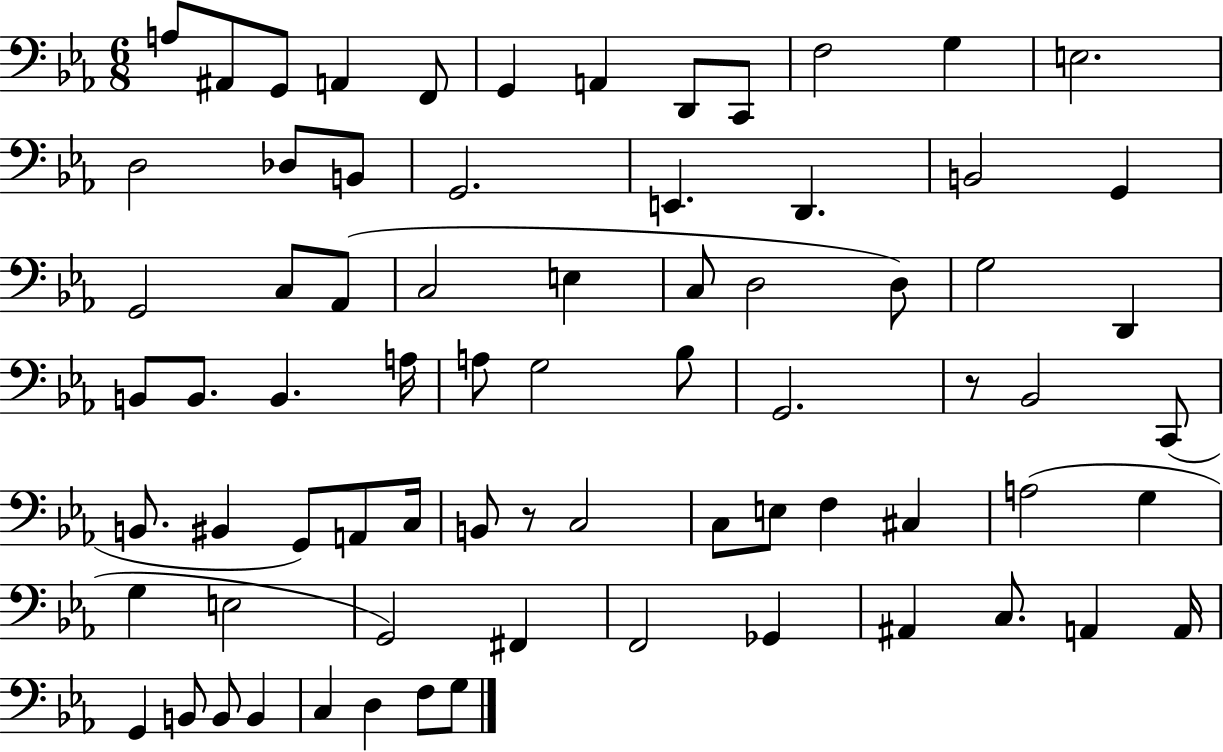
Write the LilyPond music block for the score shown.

{
  \clef bass
  \numericTimeSignature
  \time 6/8
  \key ees \major
  a8 ais,8 g,8 a,4 f,8 | g,4 a,4 d,8 c,8 | f2 g4 | e2. | \break d2 des8 b,8 | g,2. | e,4. d,4. | b,2 g,4 | \break g,2 c8 aes,8( | c2 e4 | c8 d2 d8) | g2 d,4 | \break b,8 b,8. b,4. a16 | a8 g2 bes8 | g,2. | r8 bes,2 c,8( | \break b,8. bis,4 g,8) a,8 c16 | b,8 r8 c2 | c8 e8 f4 cis4 | a2( g4 | \break g4 e2 | g,2) fis,4 | f,2 ges,4 | ais,4 c8. a,4 a,16 | \break g,4 b,8 b,8 b,4 | c4 d4 f8 g8 | \bar "|."
}